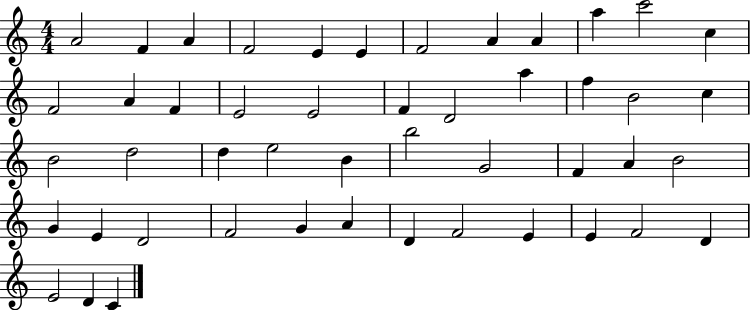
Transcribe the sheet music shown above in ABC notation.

X:1
T:
M:4/4
L:1/8
K:C
A4 F2 A2 | F4 E2 E2 | F4 A2 A2 | a2 c'4 c2 |
F4 A2 F2 | E4 E4 | F2 D4 a2 | f2 B4 c2 |
B4 d4 | d2 e4 B2 | b4 G4 | F2 A2 B4 |
G2 E2 D4 | F4 G2 A2 | D2 F4 E2 | E2 F4 D2 |
E4 D2 C2 |]